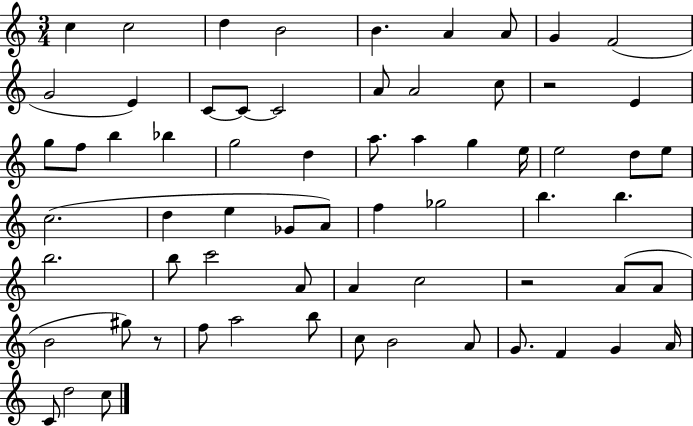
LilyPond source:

{
  \clef treble
  \numericTimeSignature
  \time 3/4
  \key c \major
  c''4 c''2 | d''4 b'2 | b'4. a'4 a'8 | g'4 f'2( | \break g'2 e'4) | c'8~ c'8~ c'2 | a'8 a'2 c''8 | r2 e'4 | \break g''8 f''8 b''4 bes''4 | g''2 d''4 | a''8. a''4 g''4 e''16 | e''2 d''8 e''8 | \break c''2.( | d''4 e''4 ges'8 a'8) | f''4 ges''2 | b''4. b''4. | \break b''2. | b''8 c'''2 a'8 | a'4 c''2 | r2 a'8( a'8 | \break b'2 gis''8) r8 | f''8 a''2 b''8 | c''8 b'2 a'8 | g'8. f'4 g'4 a'16 | \break c'8 d''2 c''8 | \bar "|."
}